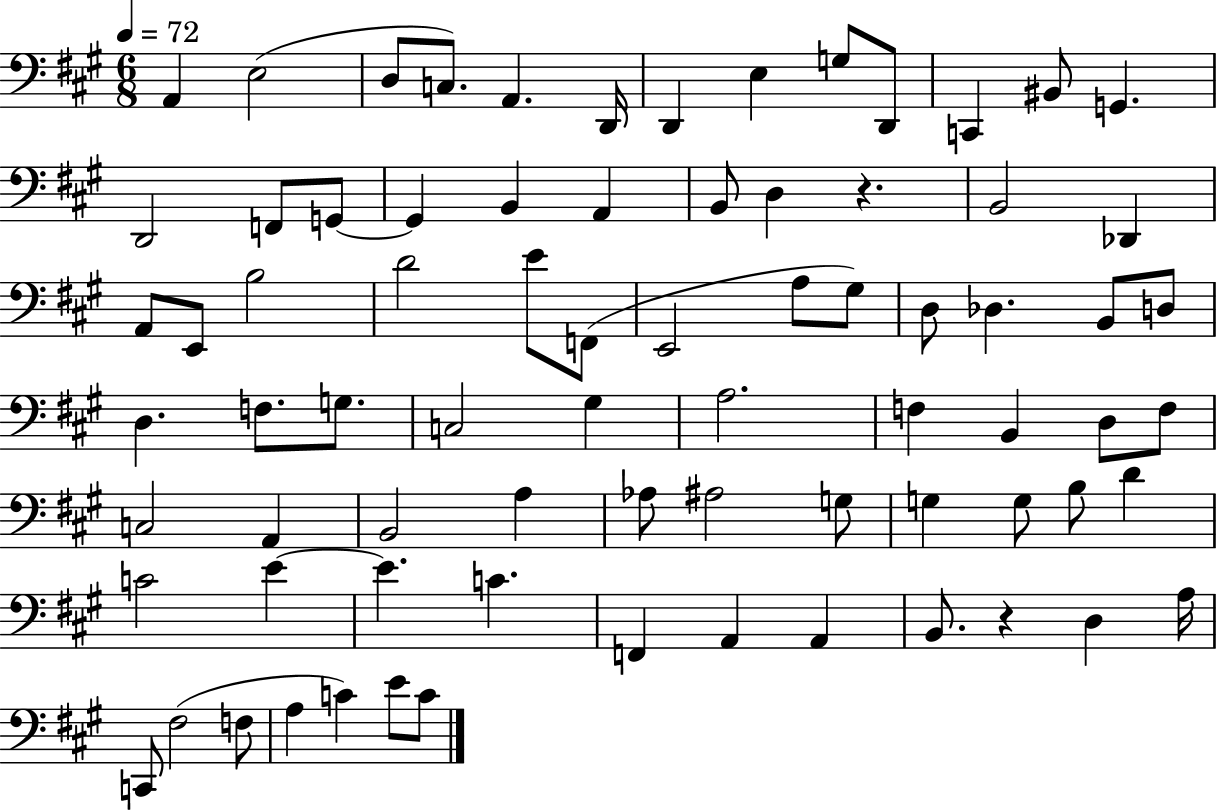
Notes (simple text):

A2/q E3/h D3/e C3/e. A2/q. D2/s D2/q E3/q G3/e D2/e C2/q B#2/e G2/q. D2/h F2/e G2/e G2/q B2/q A2/q B2/e D3/q R/q. B2/h Db2/q A2/e E2/e B3/h D4/h E4/e F2/e E2/h A3/e G#3/e D3/e Db3/q. B2/e D3/e D3/q. F3/e. G3/e. C3/h G#3/q A3/h. F3/q B2/q D3/e F3/e C3/h A2/q B2/h A3/q Ab3/e A#3/h G3/e G3/q G3/e B3/e D4/q C4/h E4/q E4/q. C4/q. F2/q A2/q A2/q B2/e. R/q D3/q A3/s C2/e F#3/h F3/e A3/q C4/q E4/e C4/e